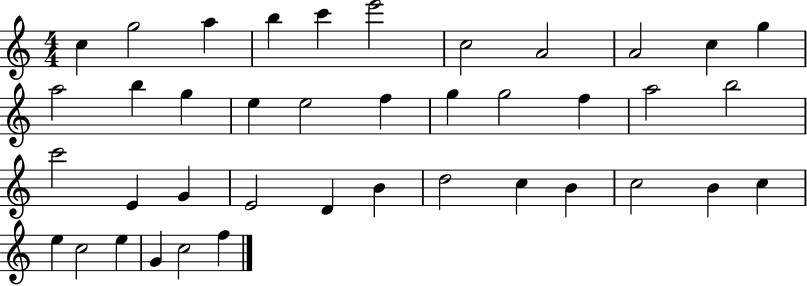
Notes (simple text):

C5/q G5/h A5/q B5/q C6/q E6/h C5/h A4/h A4/h C5/q G5/q A5/h B5/q G5/q E5/q E5/h F5/q G5/q G5/h F5/q A5/h B5/h C6/h E4/q G4/q E4/h D4/q B4/q D5/h C5/q B4/q C5/h B4/q C5/q E5/q C5/h E5/q G4/q C5/h F5/q